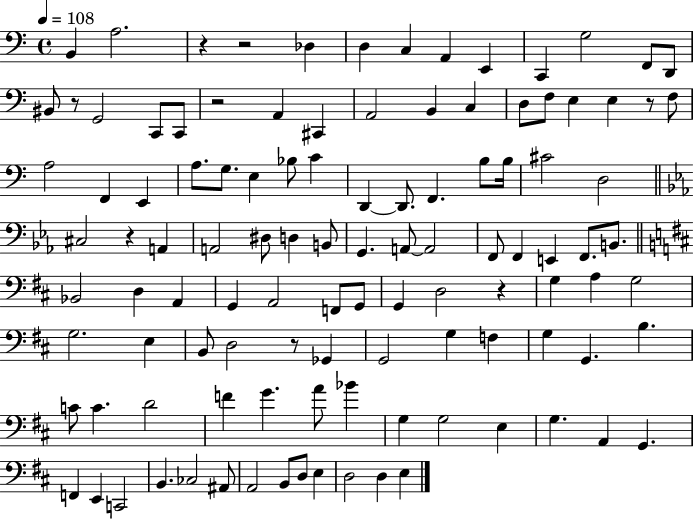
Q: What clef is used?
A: bass